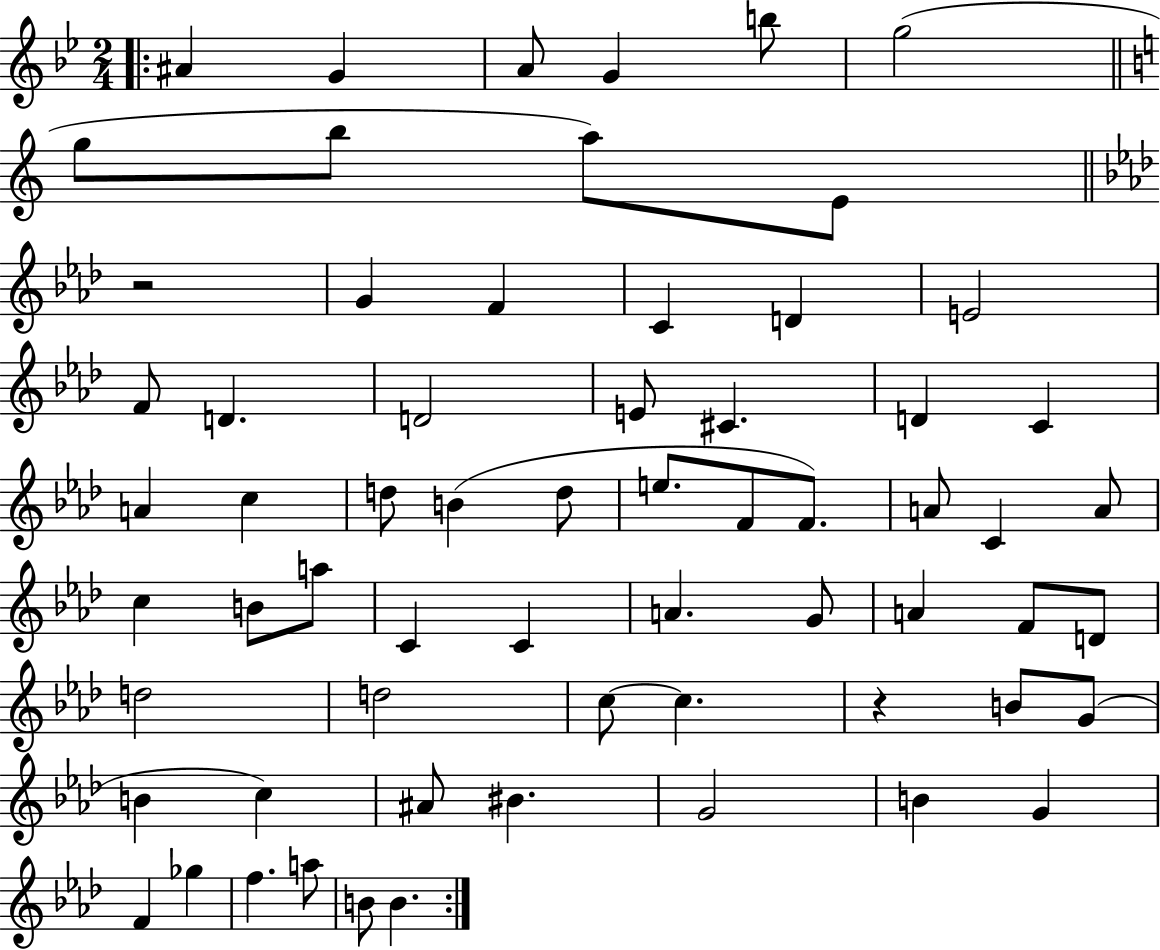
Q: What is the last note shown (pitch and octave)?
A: B4